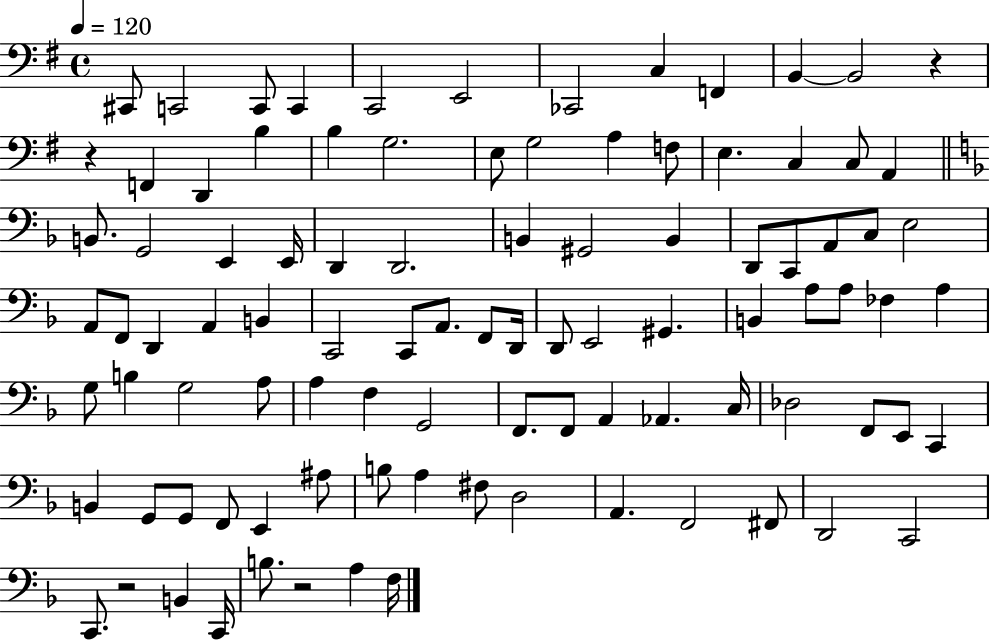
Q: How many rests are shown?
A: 4